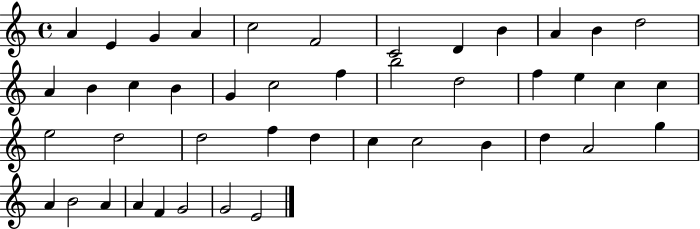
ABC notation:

X:1
T:
M:C
L:1/8
K:C
A2 E2 G2 A2 | c4 F4 | C4 D2 B2 | A2 B2 d4 |
A2 B2 c2 B2 | G2 c4 f2 | b4 d4 | f2 e2 c2 c2 |
e4 d4 | d4 f2 d2 | c2 c4 B2 | d2 A4 g2 |
A2 B4 A2 | A2 F2 G4 | G4 E4 |]